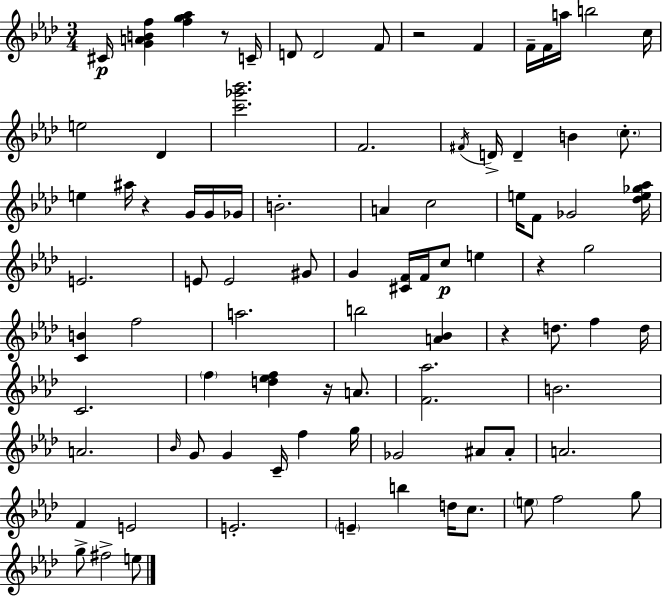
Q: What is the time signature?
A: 3/4